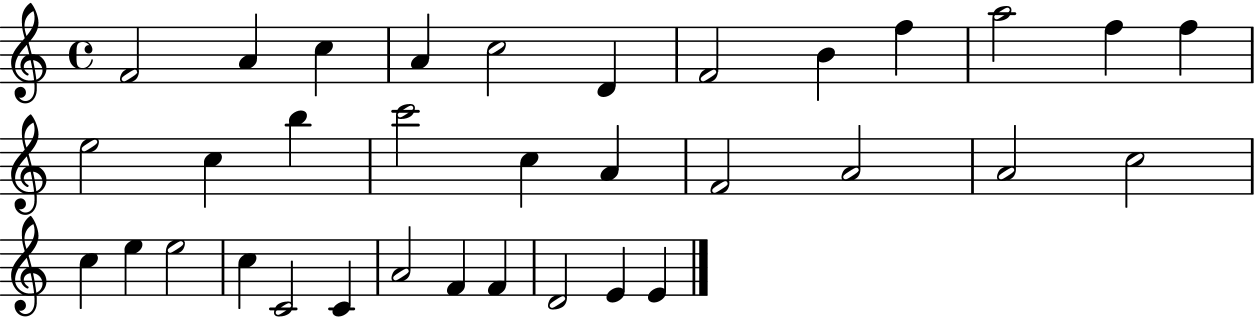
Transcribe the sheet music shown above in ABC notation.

X:1
T:
M:C
L:1/8
K:C
F4 A2 c2 | A2 c4 D2 | F4 B2 f2 | a4 f2 f2 |
e4 c2 b2 | c'4 c2 A2 | F4 A4 | A4 c4 |
c2 e2 e4 | c2 C4 C2 | A4 F2 F2 | D4 E2 E2 |]